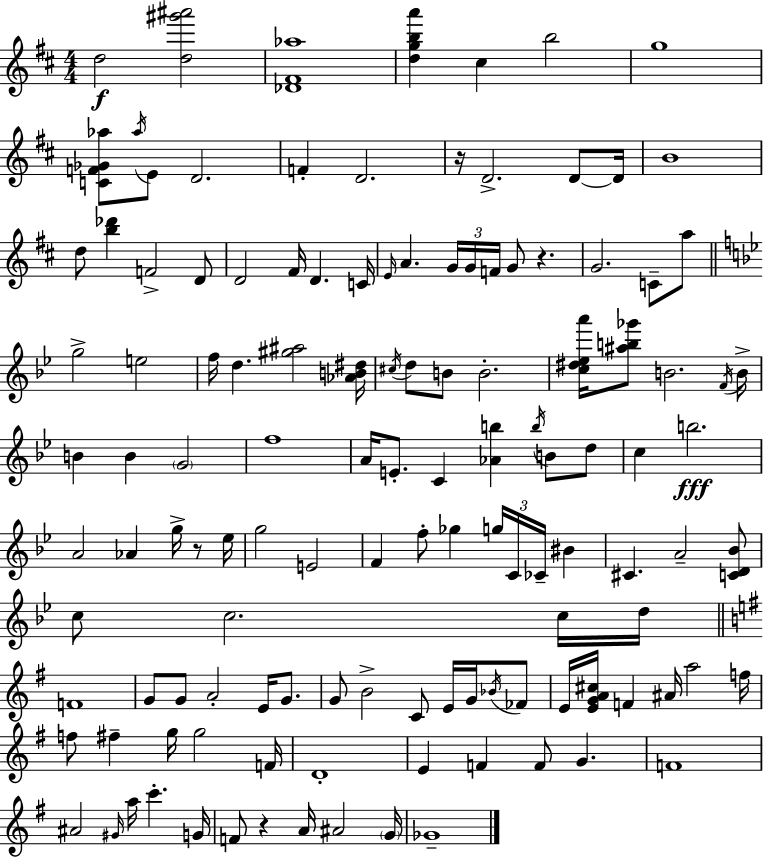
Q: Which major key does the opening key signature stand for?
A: D major